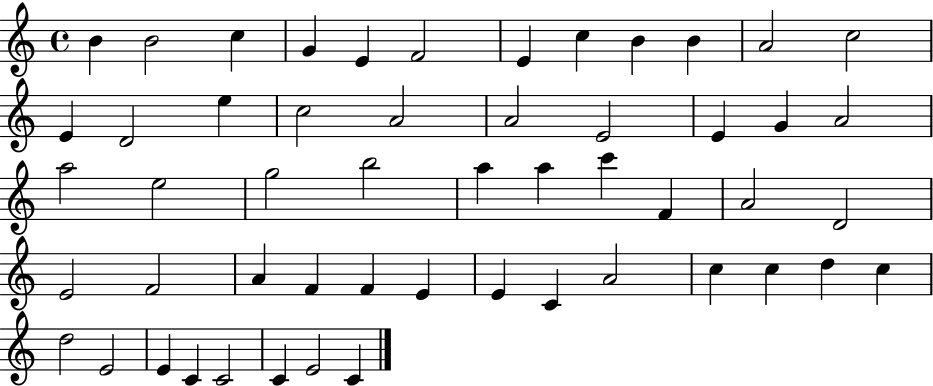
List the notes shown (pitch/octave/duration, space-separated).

B4/q B4/h C5/q G4/q E4/q F4/h E4/q C5/q B4/q B4/q A4/h C5/h E4/q D4/h E5/q C5/h A4/h A4/h E4/h E4/q G4/q A4/h A5/h E5/h G5/h B5/h A5/q A5/q C6/q F4/q A4/h D4/h E4/h F4/h A4/q F4/q F4/q E4/q E4/q C4/q A4/h C5/q C5/q D5/q C5/q D5/h E4/h E4/q C4/q C4/h C4/q E4/h C4/q